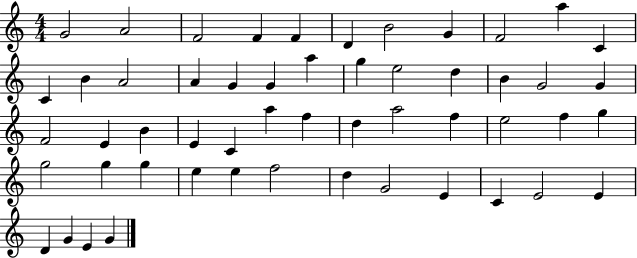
{
  \clef treble
  \numericTimeSignature
  \time 4/4
  \key c \major
  g'2 a'2 | f'2 f'4 f'4 | d'4 b'2 g'4 | f'2 a''4 c'4 | \break c'4 b'4 a'2 | a'4 g'4 g'4 a''4 | g''4 e''2 d''4 | b'4 g'2 g'4 | \break f'2 e'4 b'4 | e'4 c'4 a''4 f''4 | d''4 a''2 f''4 | e''2 f''4 g''4 | \break g''2 g''4 g''4 | e''4 e''4 f''2 | d''4 g'2 e'4 | c'4 e'2 e'4 | \break d'4 g'4 e'4 g'4 | \bar "|."
}